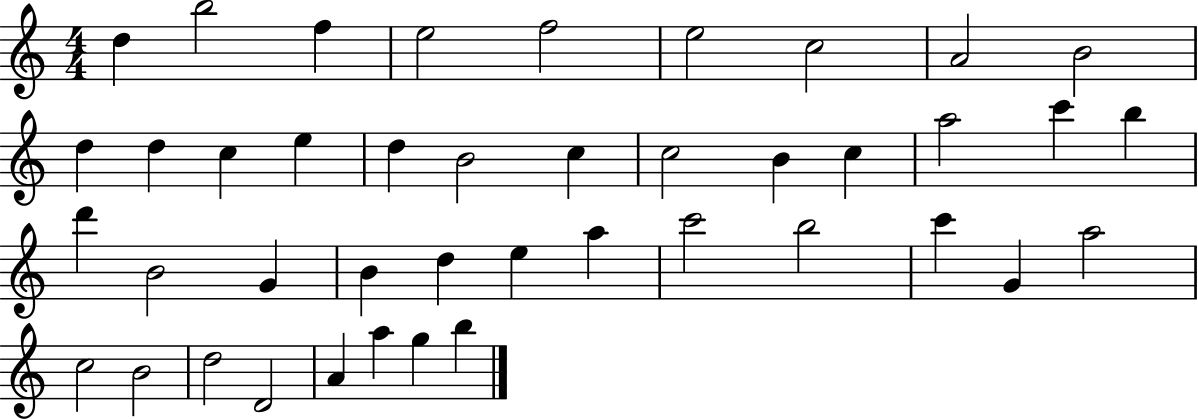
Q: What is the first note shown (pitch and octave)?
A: D5